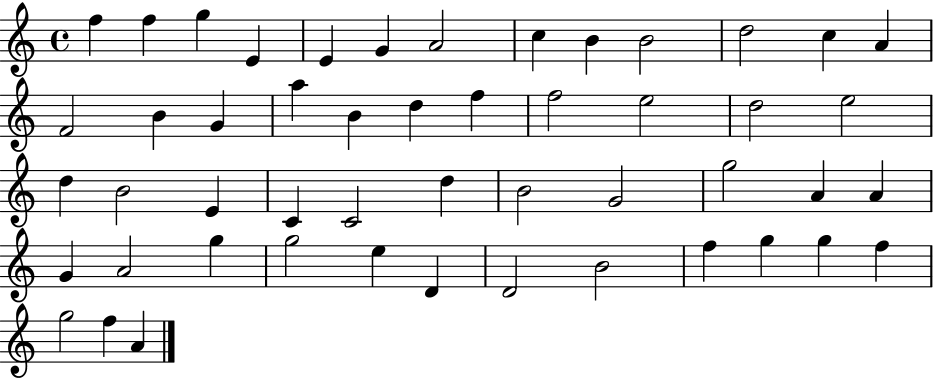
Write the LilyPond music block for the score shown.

{
  \clef treble
  \time 4/4
  \defaultTimeSignature
  \key c \major
  f''4 f''4 g''4 e'4 | e'4 g'4 a'2 | c''4 b'4 b'2 | d''2 c''4 a'4 | \break f'2 b'4 g'4 | a''4 b'4 d''4 f''4 | f''2 e''2 | d''2 e''2 | \break d''4 b'2 e'4 | c'4 c'2 d''4 | b'2 g'2 | g''2 a'4 a'4 | \break g'4 a'2 g''4 | g''2 e''4 d'4 | d'2 b'2 | f''4 g''4 g''4 f''4 | \break g''2 f''4 a'4 | \bar "|."
}